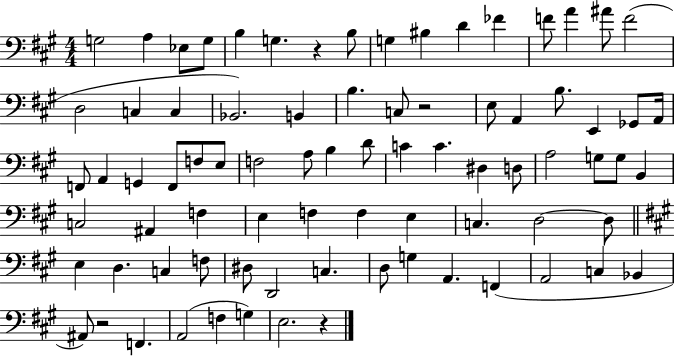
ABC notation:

X:1
T:
M:4/4
L:1/8
K:A clef=bass
=G,4 A,2 _E, =G, | B,2 =G,3 z2 B, | =G,2 ^B,2 D2 _F2 | =F A2 ^A (=F4 |
D,4 =C,2 =C,2 | _B,,6) =B,,2 | B,3 =C, z4 | E, A,,2 B,3/2 E,,2 _G,, A,,/2 |
=F,, A,,2 =G,,2 =F,, =F, E, | =F,4 A, B,2 D | =C2 =C3 ^D,2 =D, | A,4 =G, =G, B,,2 |
=C,4 ^A,,2 =F,2 | E,2 =F,2 =F,2 E,2 | =C,3 D,4- D, ||
K:A clef=bass
E,2 D,3 =C,2 =F, | ^D, =D,,4 =C,3 | D, =G,2 A,,3 (=F,,2 | A,,4 =C,2 _B,,2 |
^A,,) z4 =F,,3 | (A,,4 =F,2 =G,2) | E,6 z2 |]